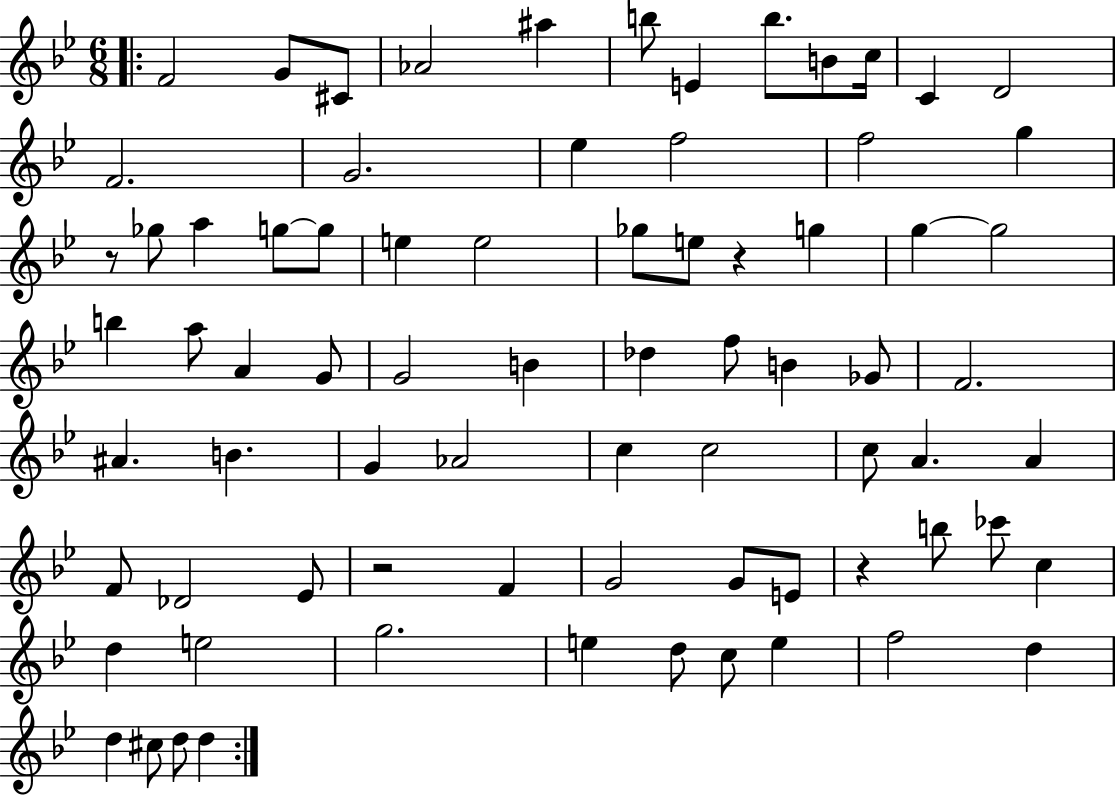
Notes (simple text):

F4/h G4/e C#4/e Ab4/h A#5/q B5/e E4/q B5/e. B4/e C5/s C4/q D4/h F4/h. G4/h. Eb5/q F5/h F5/h G5/q R/e Gb5/e A5/q G5/e G5/e E5/q E5/h Gb5/e E5/e R/q G5/q G5/q G5/h B5/q A5/e A4/q G4/e G4/h B4/q Db5/q F5/e B4/q Gb4/e F4/h. A#4/q. B4/q. G4/q Ab4/h C5/q C5/h C5/e A4/q. A4/q F4/e Db4/h Eb4/e R/h F4/q G4/h G4/e E4/e R/q B5/e Cb6/e C5/q D5/q E5/h G5/h. E5/q D5/e C5/e E5/q F5/h D5/q D5/q C#5/e D5/e D5/q